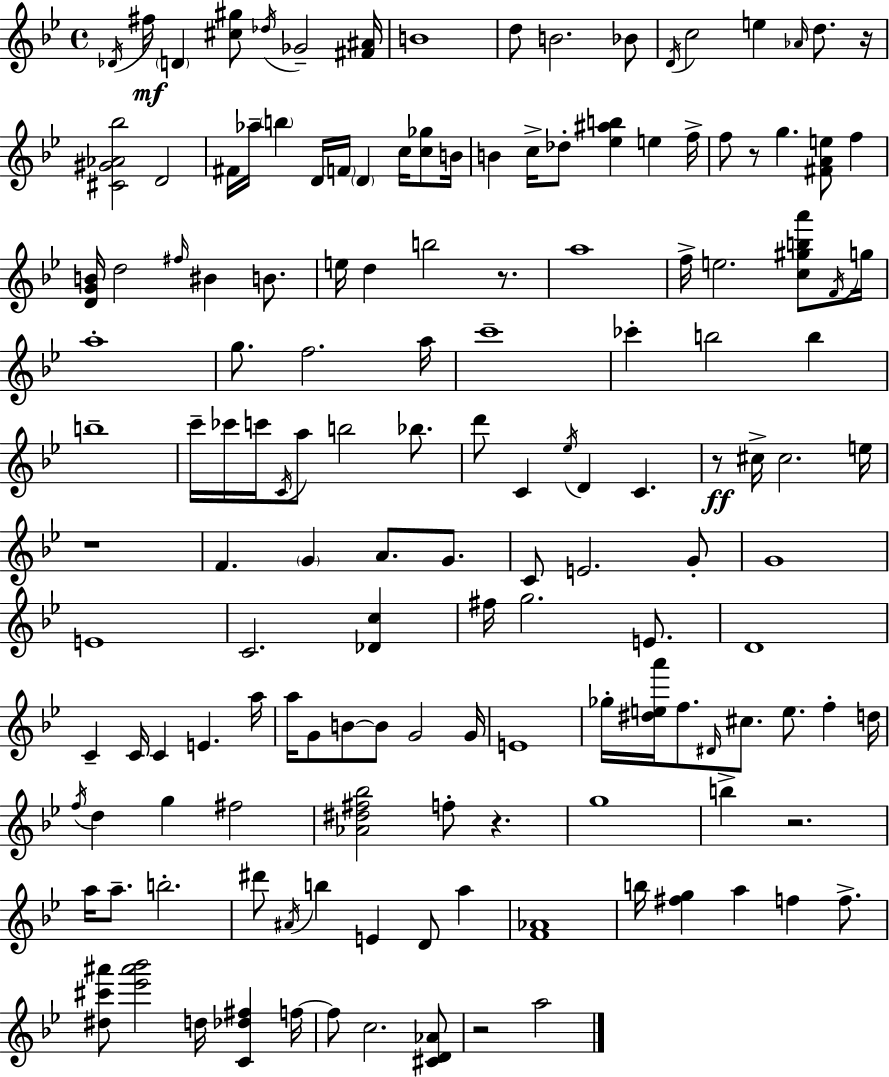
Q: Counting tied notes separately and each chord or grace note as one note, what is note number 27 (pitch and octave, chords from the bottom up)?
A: B4